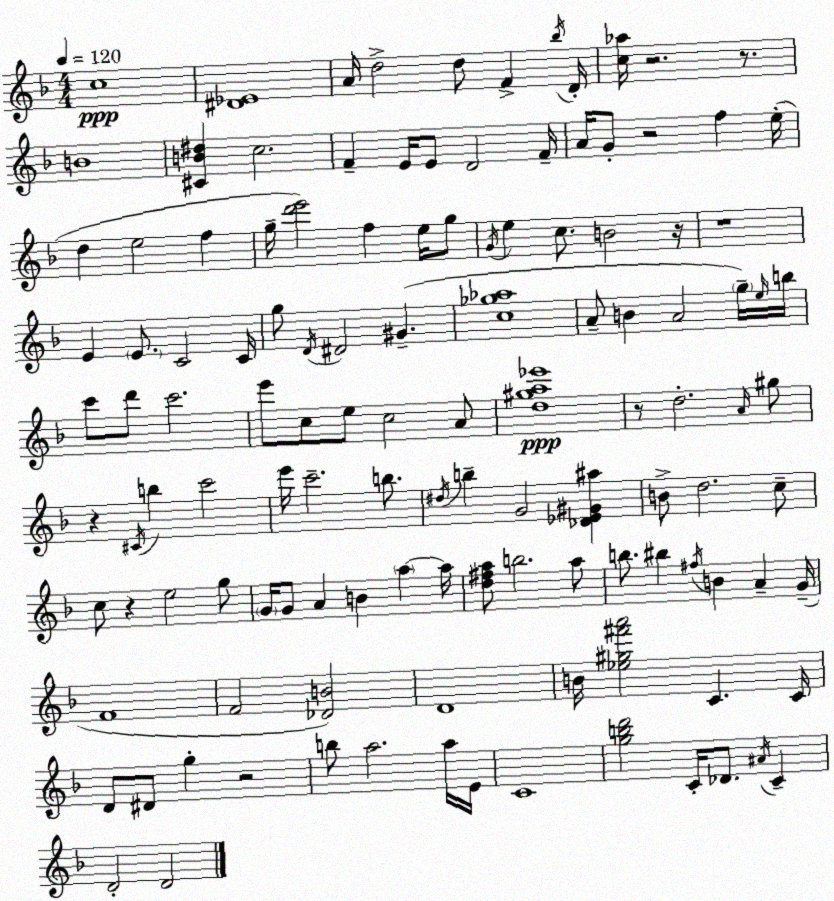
X:1
T:
M:4/4
L:1/8
Q:1/4=120
K:F
!ppp!c8 | [^D_E]8 | A/2 !accent!d4 d !accent!F2 {/b/2} .D/2 | [c_a]/2 z6 z3/2 |
=B8 | [^C=B^d]2 =c6 | !tenuto!F2 E/2 E D4 !tenuto!F/2 | A/2 .G z4 f2 (.e/2 |
d2 e4 f2 | !tenuto!g/2 [d'e']4) f2 e/2 g | {/G/2} e2 c3/2 =B4 z/2 | z8 |
E2 E3/2 C4 C/2 | g {/D/2} ^D4 (!tenuto!^G3 | [c_g_a]8 | !tenuto!A =B2 A4 !tenuto!g/2) {e/2} =b/2 |
c' d' c'6 | e' c e c4 A | !ppp![d^ga_e']8 | z .d6 {A/2} ^g |
z2 {/^C/2} =b2 =c'4 | e'/2 !tenuto!c'6 =b3/2 | {/^d/2} !tenuto!=b2 G4 [_D_E^G^a]2 | !accent!=B d6 !tenuto!c |
c z2 e4 g | G/2 G A2 =B2 a2- a/2 | [d^fa] =b6 a | =b3/2 ^b2 {/^f/2} =B2 !tenuto!A2 (!tenuto!G/2 |
F8 | F4 [_D=B]4) | D8 | =B/2 [_e^g^f'a']4 C3 C/2 |
D ^D .g2 z4 | =b a6 a/2 E/2 | C8 | [g=bd']4 .C/2 _D3/2 {/^A/2} !tenuto!C2 |
.D4 D4 |]